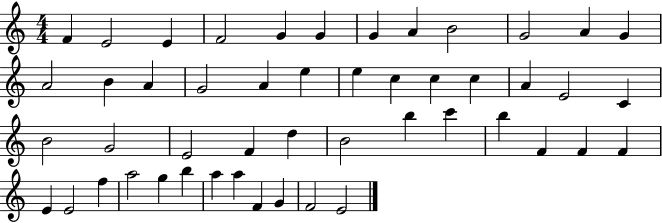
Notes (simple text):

F4/q E4/h E4/q F4/h G4/q G4/q G4/q A4/q B4/h G4/h A4/q G4/q A4/h B4/q A4/q G4/h A4/q E5/q E5/q C5/q C5/q C5/q A4/q E4/h C4/q B4/h G4/h E4/h F4/q D5/q B4/h B5/q C6/q B5/q F4/q F4/q F4/q E4/q E4/h F5/q A5/h G5/q B5/q A5/q A5/q F4/q G4/q F4/h E4/h